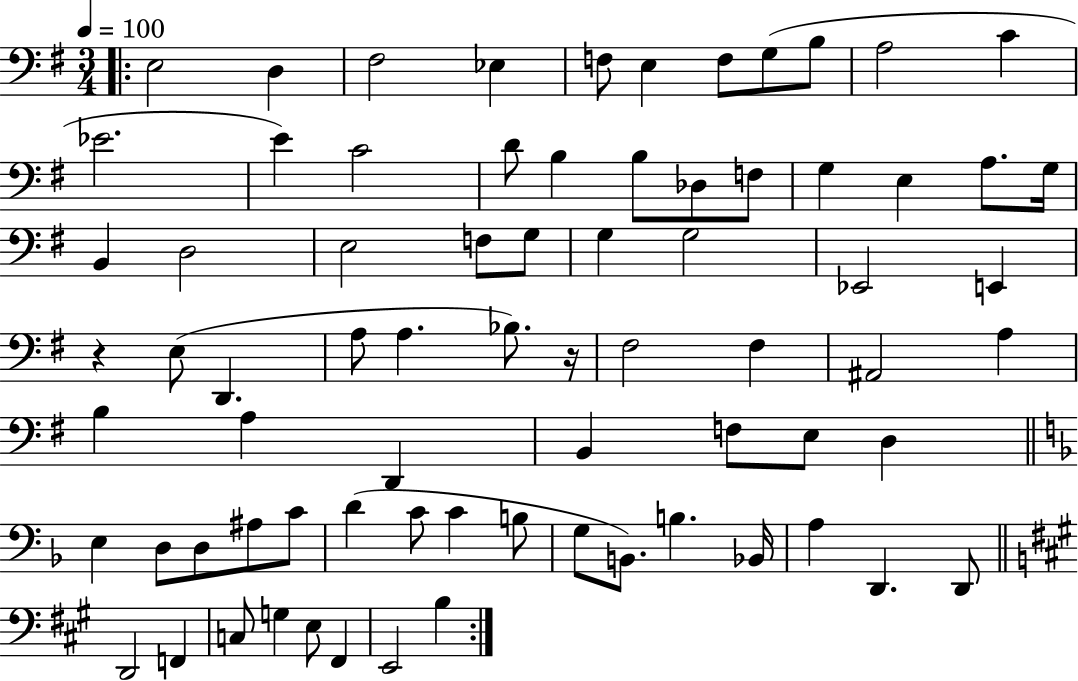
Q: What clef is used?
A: bass